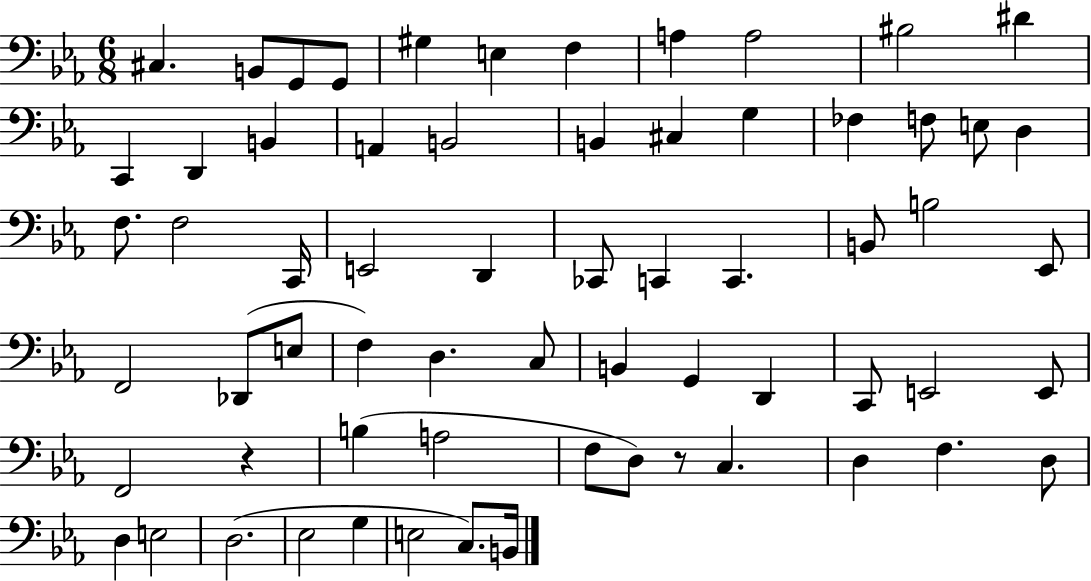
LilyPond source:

{
  \clef bass
  \numericTimeSignature
  \time 6/8
  \key ees \major
  cis4. b,8 g,8 g,8 | gis4 e4 f4 | a4 a2 | bis2 dis'4 | \break c,4 d,4 b,4 | a,4 b,2 | b,4 cis4 g4 | fes4 f8 e8 d4 | \break f8. f2 c,16 | e,2 d,4 | ces,8 c,4 c,4. | b,8 b2 ees,8 | \break f,2 des,8( e8 | f4) d4. c8 | b,4 g,4 d,4 | c,8 e,2 e,8 | \break f,2 r4 | b4( a2 | f8 d8) r8 c4. | d4 f4. d8 | \break d4 e2 | d2.( | ees2 g4 | e2 c8.) b,16 | \break \bar "|."
}